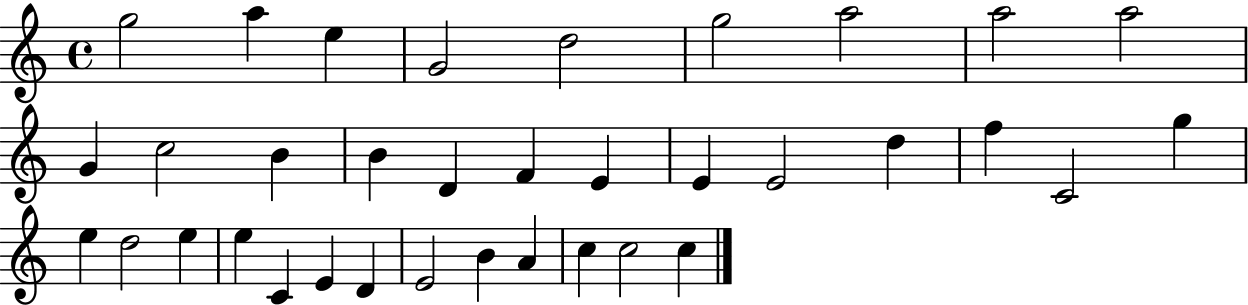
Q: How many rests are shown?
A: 0